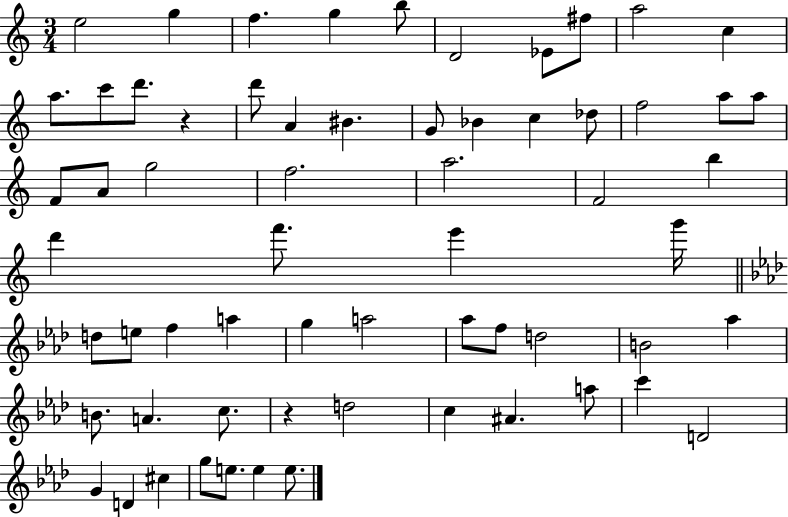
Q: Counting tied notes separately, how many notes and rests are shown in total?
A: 63